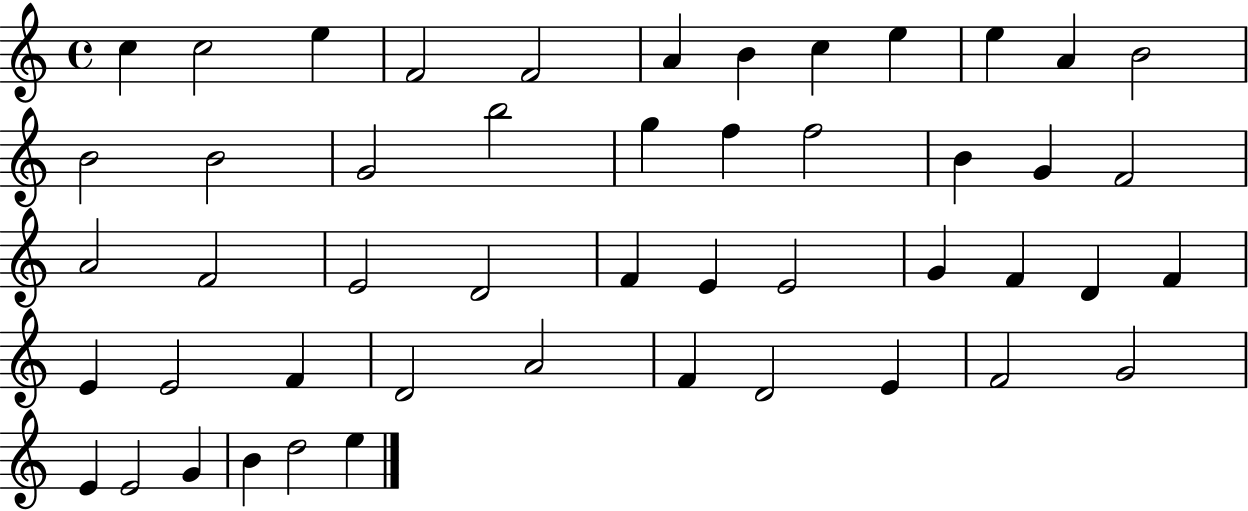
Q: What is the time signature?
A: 4/4